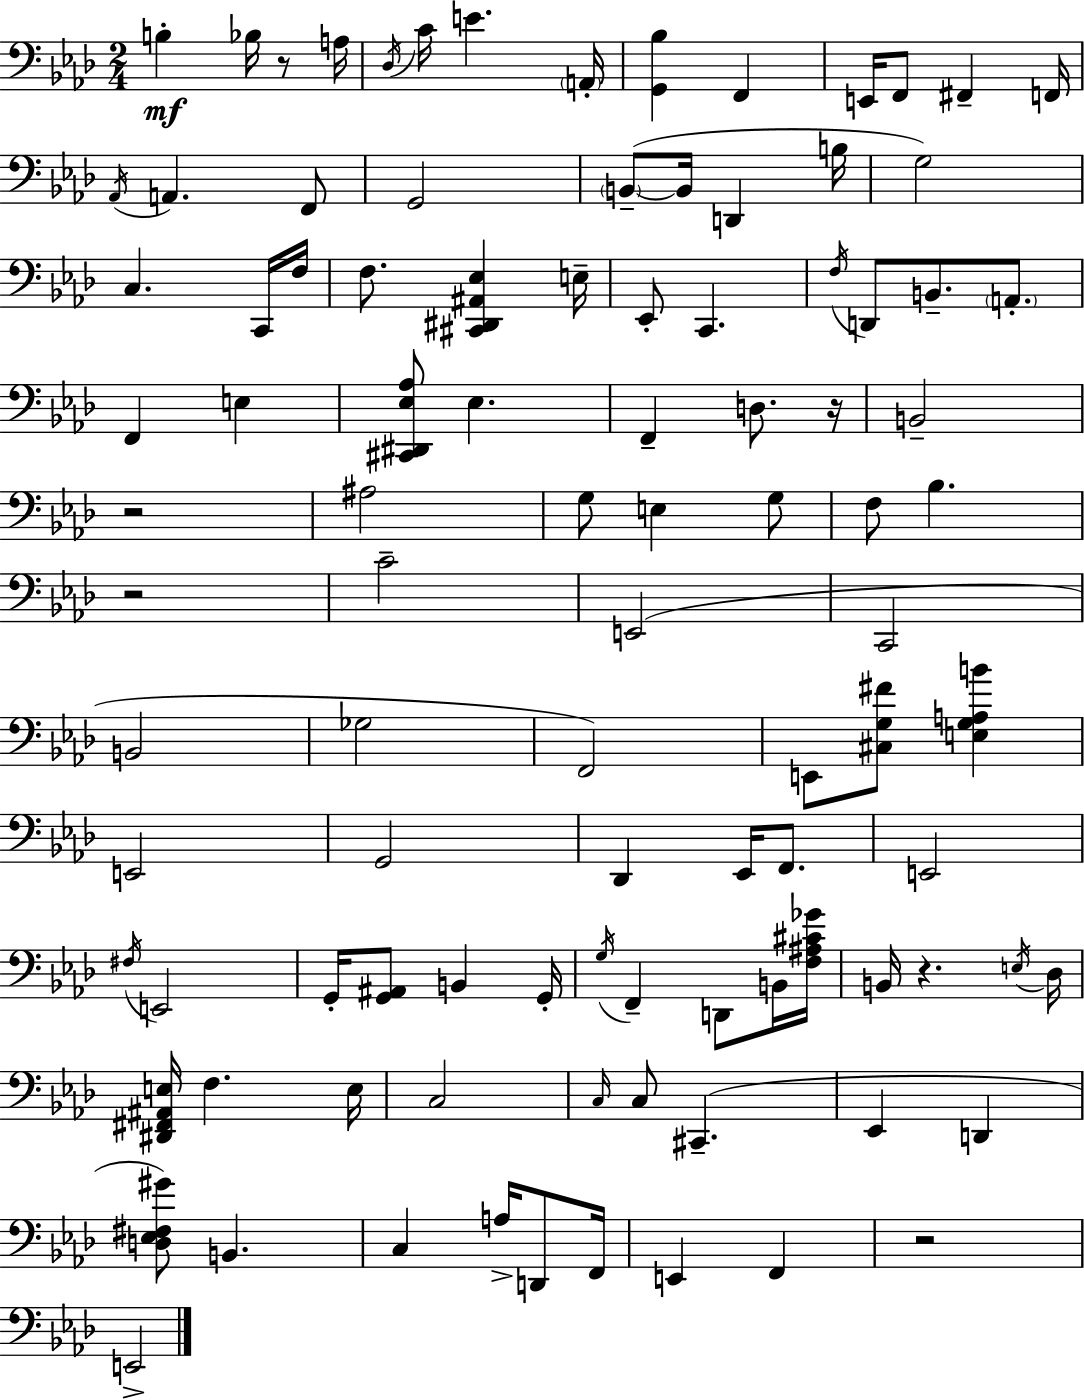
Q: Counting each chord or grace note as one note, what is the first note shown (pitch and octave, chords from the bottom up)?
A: B3